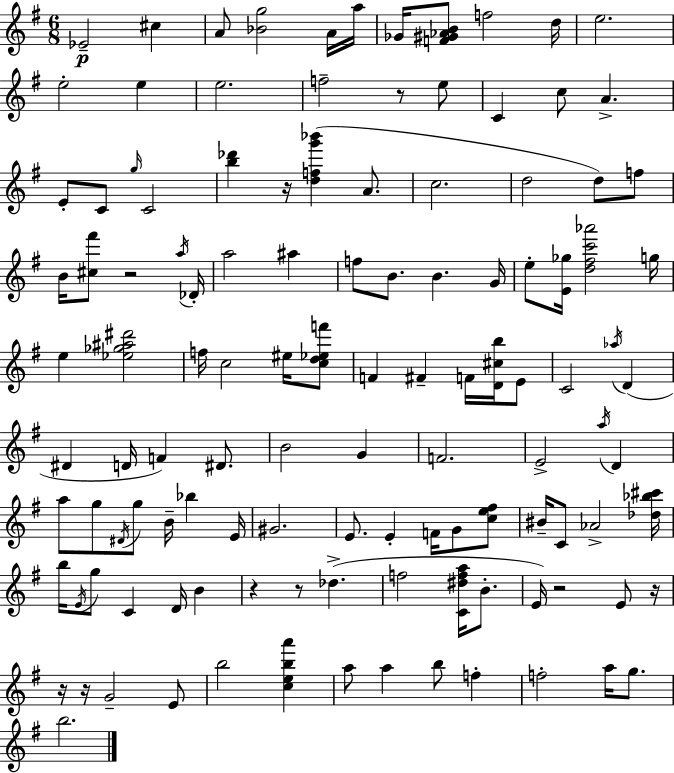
{
  \clef treble
  \numericTimeSignature
  \time 6/8
  \key g \major
  ees'2--\p cis''4 | a'8 <bes' g''>2 a'16 a''16 | ges'16 <f' gis' aes' b'>8 f''2 d''16 | e''2. | \break e''2-. e''4 | e''2. | f''2-- r8 e''8 | c'4 c''8 a'4.-> | \break e'8-. c'8 \grace { g''16 } c'2 | <b'' des'''>4 r16 <d'' f'' g''' bes'''>4( a'8. | c''2. | d''2 d''8) f''8 | \break b'16 <cis'' fis'''>8 r2 \acciaccatura { a''16 } des'16-. | a''2 ais''4 | f''8 b'8. b'4. g'16 | e''8-. <e' ges''>16 <d'' fis'' c''' aes'''>2 g''16 | \break e''4 <ees'' ges'' ais'' dis'''>2 | f''16 c''2 eis''16 <c'' d'' ees'' f'''>8 | f'4 fis'4-- f'16 <d' cis'' b''>16 e'8 | c'2 \acciaccatura { aes''16 } d'4( | \break dis'4 d'16 f'4) dis'8. | b'2 g'4 | f'2. | e'2-> \acciaccatura { a''16 } d'4 | \break a''8 g''8 \acciaccatura { dis'16 } g''8 b'16-- bes''4 e'16 | gis'2. | e'8. e'4-. f'16 g'8 <c'' e'' fis''>8 | bis'16-- c'8 aes'2-> <des'' bes'' cis'''>16 | \break b''16 \acciaccatura { e'16 } g''8 c'4 d'16 b'4 | r4 r8 des''4.->( | f''2 <c' dis'' f'' a''>16 b'8.-. | e'16) r2 e'8 r16 | \break r16 r16 g'2-- e'8 | b''2 <c'' e'' b'' a'''>4 | a''8 a''4 b''8 f''4-. | f''2-. a''16 g''8. | \break b''2. | \bar "|."
}